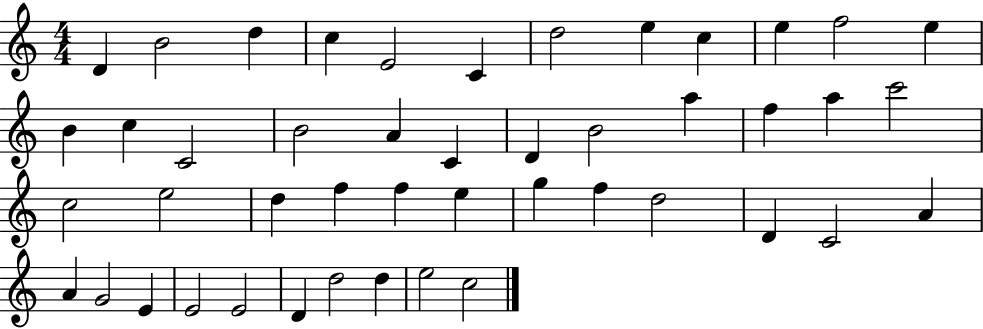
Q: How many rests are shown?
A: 0